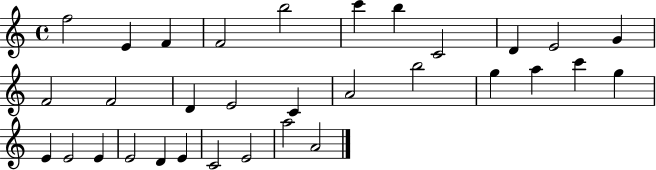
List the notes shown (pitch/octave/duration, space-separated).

F5/h E4/q F4/q F4/h B5/h C6/q B5/q C4/h D4/q E4/h G4/q F4/h F4/h D4/q E4/h C4/q A4/h B5/h G5/q A5/q C6/q G5/q E4/q E4/h E4/q E4/h D4/q E4/q C4/h E4/h A5/h A4/h